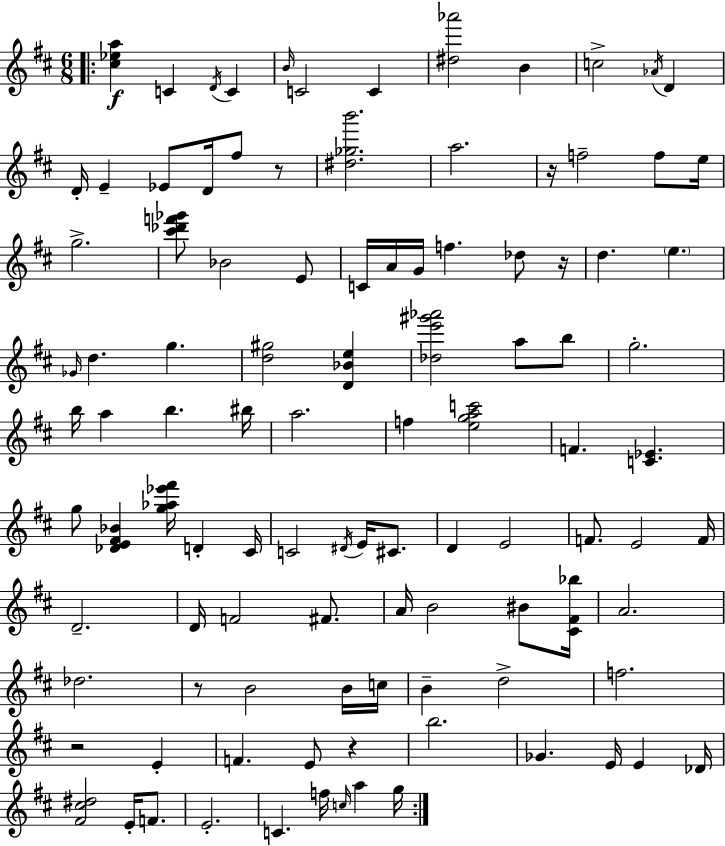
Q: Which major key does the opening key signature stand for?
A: D major